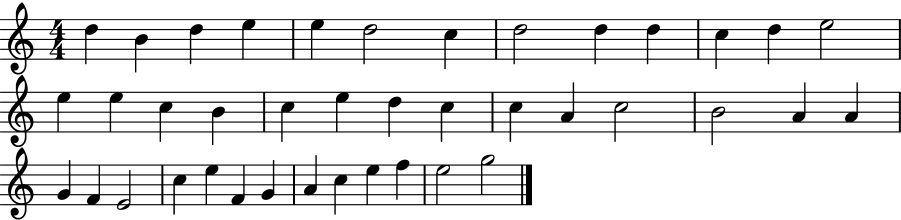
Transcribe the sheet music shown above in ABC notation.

X:1
T:
M:4/4
L:1/8
K:C
d2 B2 d2 e2 | e2 d4 c2 | d4 d2 d2 | c2 d2 e4 |
e2 e2 c2 B2 | c2 e2 d2 c2 | c2 A2 c4 | B4 A2 A2 |
G2 F2 E4 | c2 e2 F2 G2 | A2 c2 e2 f2 | e4 g4 |]